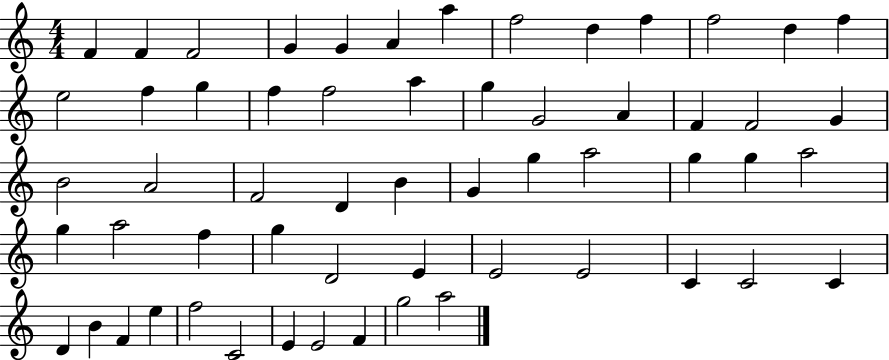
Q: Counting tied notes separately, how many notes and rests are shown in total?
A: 58